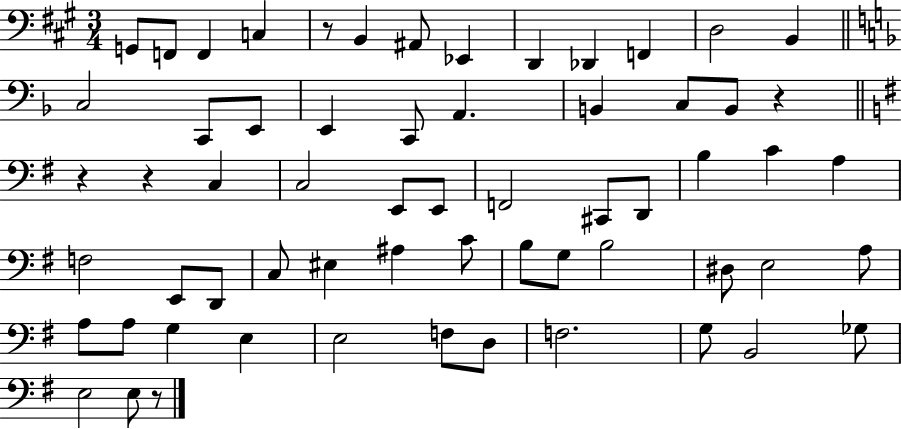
X:1
T:
M:3/4
L:1/8
K:A clef=bass
=G,, =F,, =F,,2 =C,2 | z B,,2 ^A,, _E,,2 | D,,2 _D,,2 =F,,2 | D,4 B,,2 ||
K:F clef=bass
C,4 C,, E,, | E,,2 C,, A,,3 | =B,,2 C, =B,, z2 ||
K:G clef=bass
z2 z2 C,2 | C,4 E,, E,, | =F,,4 ^C,, D,, | B,2 C2 A,2 |
=F,4 E,, D,, | C, ^E,2 ^A,2 C | B, G, B,4 | ^D, E,4 A, |
A, A, G,2 E,2 | E,4 =F, D, | =F,6 | G, B,,4 _G, |
E,4 E, z |]